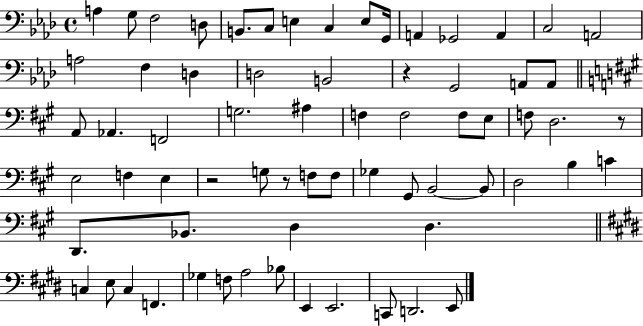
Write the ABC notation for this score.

X:1
T:
M:C
L:1/8
K:Ab clef=bass
=A,2 G, F,4 =D, | =B,,3/2 C, =E,2 C,2 =E, G,,/2 | =A,,2 _G,,4 =A,,2 | C,4 =A,,4 |
=A,4 F,2 =D,2 | =D,4 =B,,4 | z2 G,,4 =A,, =A,, ||
K:A clef=bass
A,, _A,,3 =F,,4 | =G,6 ^A,2 | =F,2 =F,4 =F, E, | =F, D,6 z |
E,4 =F,2 E,2 | z4 =G, z =F, =F, | _G,2 ^G,, B,,4- B,, | D,4 B,2 =C2 |
D,,3/2 _B,,3/2 D,2 D,3 ||
K:E clef=bass
=C,2 E, =C,2 =F,,3 | _G,2 =F, A,4 _B, | E,,2 E,,6 | =C,, =D,,6 E,, |]